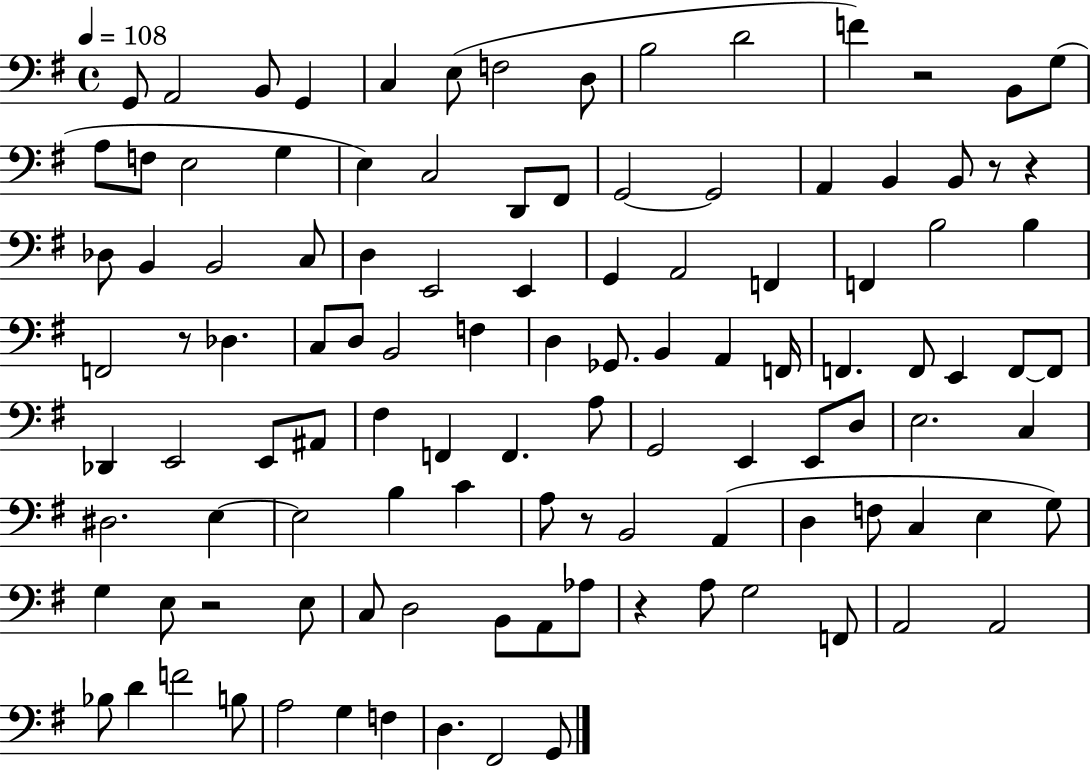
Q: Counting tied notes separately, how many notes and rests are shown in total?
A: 112